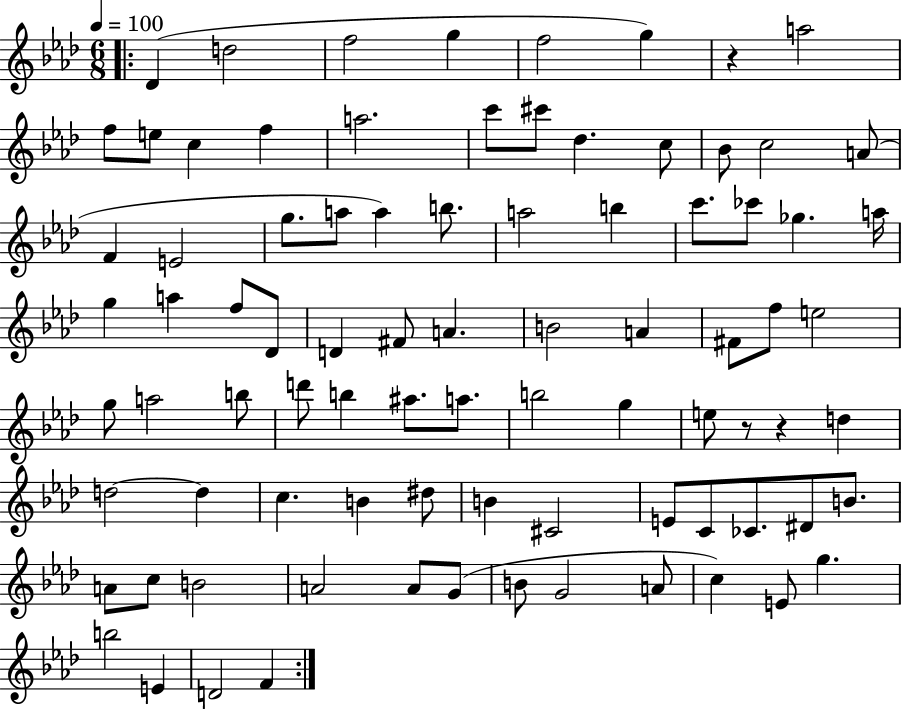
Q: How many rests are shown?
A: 3